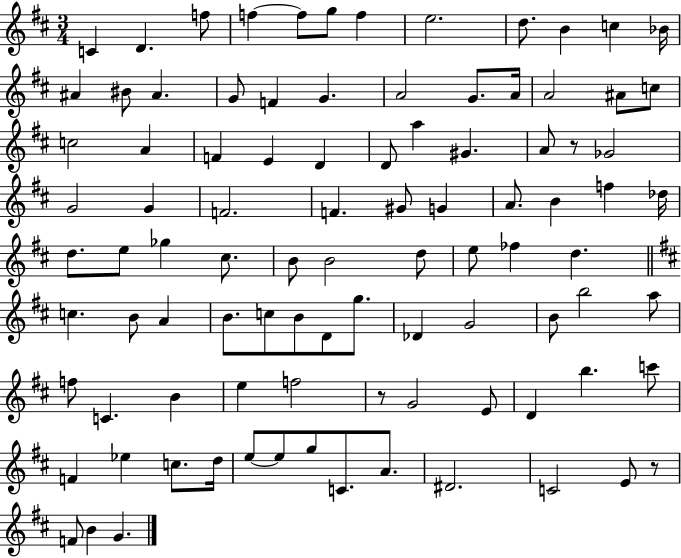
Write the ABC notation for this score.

X:1
T:
M:3/4
L:1/8
K:D
=C2 D3 =f | =f2- =f g =f2 | e6 | d3/2 B2 =c2 _B/2 |
^A2 ^B ^A3 | G =F2 G3 | A4 G3/2 A/2 | A4 ^A =c |
=c4 A2 | =F2 E2 D2 | D a2 ^G3 | A z _G4 |
G4 G2 | =F6 | =F3 ^G =G2 | A3/2 B2 =f2 _d/2 |
d3/2 e _g2 c3/2 | B B4 d | e _f2 d3 ||
K:D
=c3 B A2 | B3/2 =c B D g3/2 | _D2 G4 | B b4 a |
=f =C3 B2 | e2 =f4 | z G4 E | D2 b3 =c' |
=F2 _e2 =c3/2 d/2 | e- e g =C3/2 A3/2 | ^D6 | =C4 E z |
=F B2 G3 |]